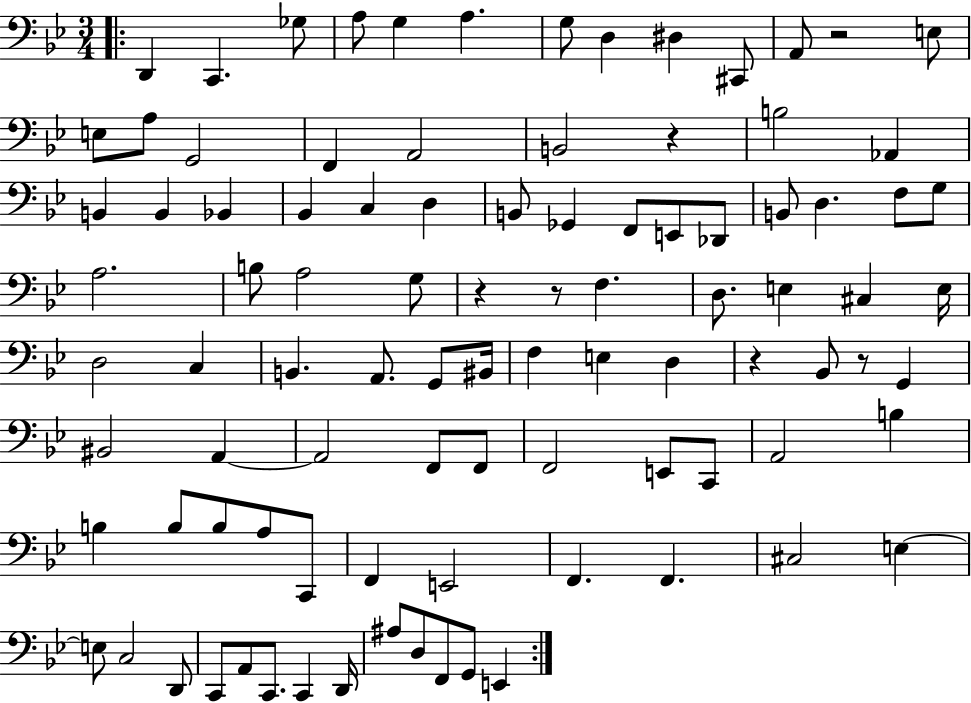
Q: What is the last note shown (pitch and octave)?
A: E2